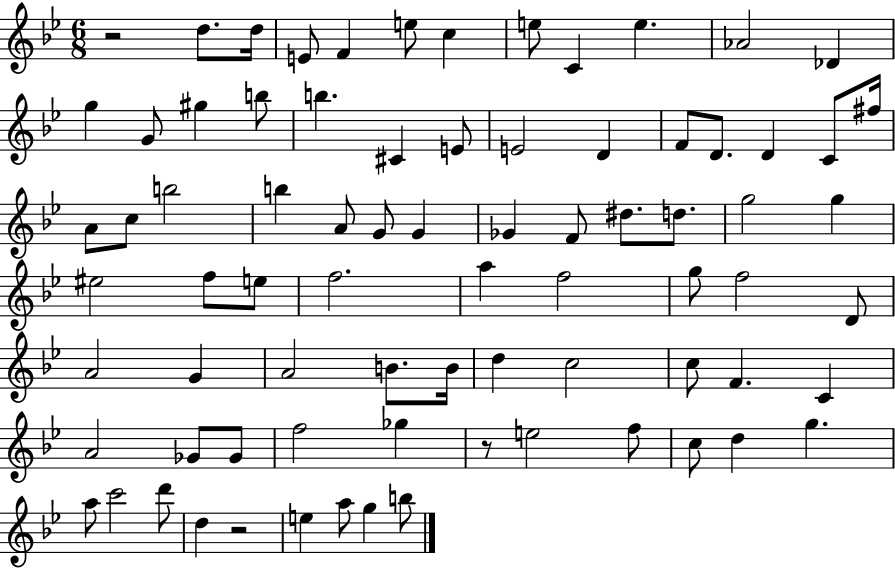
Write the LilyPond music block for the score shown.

{
  \clef treble
  \numericTimeSignature
  \time 6/8
  \key bes \major
  r2 d''8. d''16 | e'8 f'4 e''8 c''4 | e''8 c'4 e''4. | aes'2 des'4 | \break g''4 g'8 gis''4 b''8 | b''4. cis'4 e'8 | e'2 d'4 | f'8 d'8. d'4 c'8 fis''16 | \break a'8 c''8 b''2 | b''4 a'8 g'8 g'4 | ges'4 f'8 dis''8. d''8. | g''2 g''4 | \break eis''2 f''8 e''8 | f''2. | a''4 f''2 | g''8 f''2 d'8 | \break a'2 g'4 | a'2 b'8. b'16 | d''4 c''2 | c''8 f'4. c'4 | \break a'2 ges'8 ges'8 | f''2 ges''4 | r8 e''2 f''8 | c''8 d''4 g''4. | \break a''8 c'''2 d'''8 | d''4 r2 | e''4 a''8 g''4 b''8 | \bar "|."
}